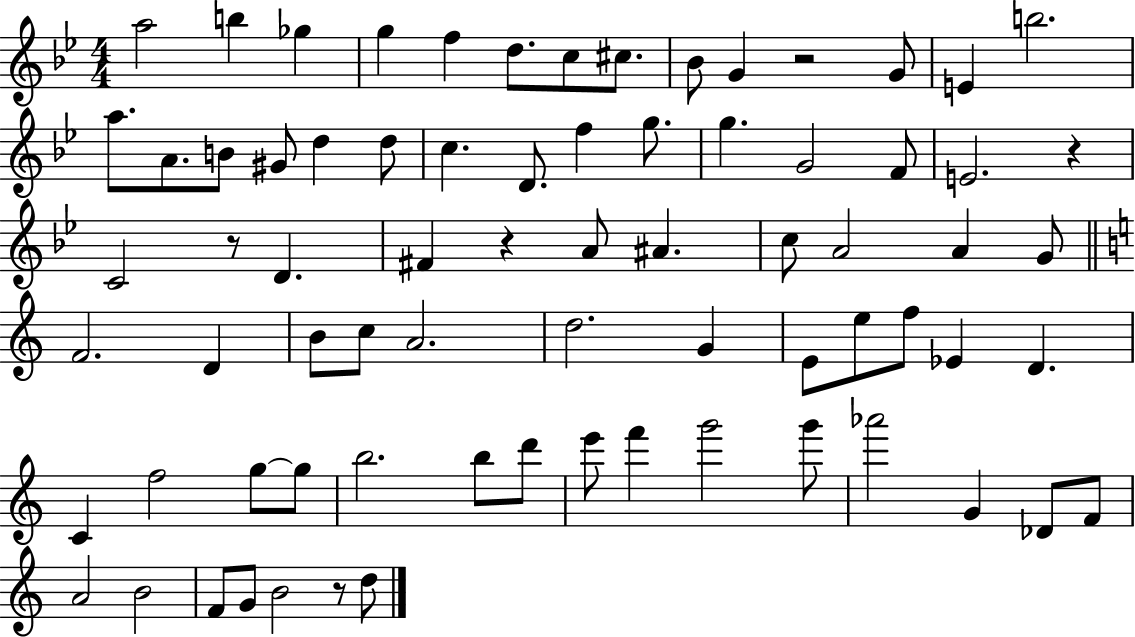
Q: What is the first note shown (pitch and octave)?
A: A5